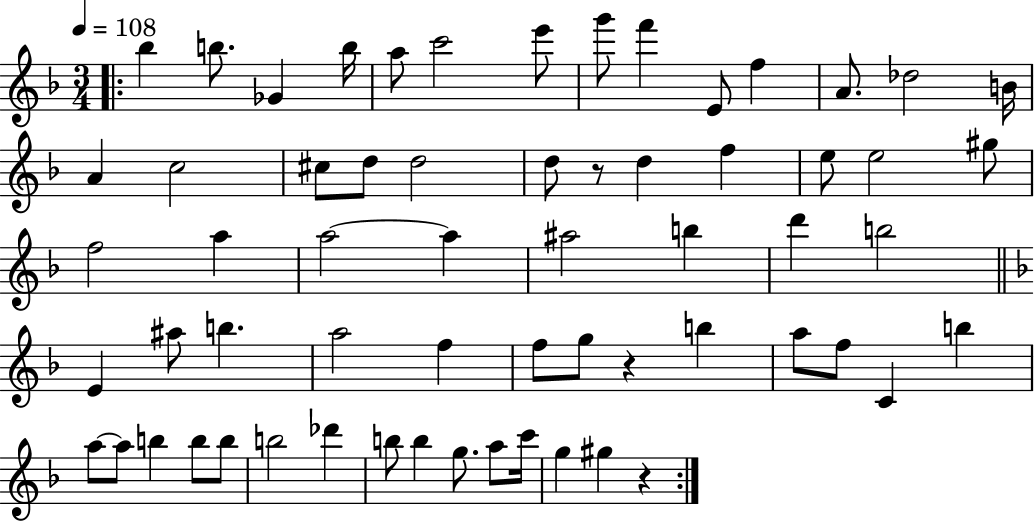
Bb5/q B5/e. Gb4/q B5/s A5/e C6/h E6/e G6/e F6/q E4/e F5/q A4/e. Db5/h B4/s A4/q C5/h C#5/e D5/e D5/h D5/e R/e D5/q F5/q E5/e E5/h G#5/e F5/h A5/q A5/h A5/q A#5/h B5/q D6/q B5/h E4/q A#5/e B5/q. A5/h F5/q F5/e G5/e R/q B5/q A5/e F5/e C4/q B5/q A5/e A5/e B5/q B5/e B5/e B5/h Db6/q B5/e B5/q G5/e. A5/e C6/s G5/q G#5/q R/q